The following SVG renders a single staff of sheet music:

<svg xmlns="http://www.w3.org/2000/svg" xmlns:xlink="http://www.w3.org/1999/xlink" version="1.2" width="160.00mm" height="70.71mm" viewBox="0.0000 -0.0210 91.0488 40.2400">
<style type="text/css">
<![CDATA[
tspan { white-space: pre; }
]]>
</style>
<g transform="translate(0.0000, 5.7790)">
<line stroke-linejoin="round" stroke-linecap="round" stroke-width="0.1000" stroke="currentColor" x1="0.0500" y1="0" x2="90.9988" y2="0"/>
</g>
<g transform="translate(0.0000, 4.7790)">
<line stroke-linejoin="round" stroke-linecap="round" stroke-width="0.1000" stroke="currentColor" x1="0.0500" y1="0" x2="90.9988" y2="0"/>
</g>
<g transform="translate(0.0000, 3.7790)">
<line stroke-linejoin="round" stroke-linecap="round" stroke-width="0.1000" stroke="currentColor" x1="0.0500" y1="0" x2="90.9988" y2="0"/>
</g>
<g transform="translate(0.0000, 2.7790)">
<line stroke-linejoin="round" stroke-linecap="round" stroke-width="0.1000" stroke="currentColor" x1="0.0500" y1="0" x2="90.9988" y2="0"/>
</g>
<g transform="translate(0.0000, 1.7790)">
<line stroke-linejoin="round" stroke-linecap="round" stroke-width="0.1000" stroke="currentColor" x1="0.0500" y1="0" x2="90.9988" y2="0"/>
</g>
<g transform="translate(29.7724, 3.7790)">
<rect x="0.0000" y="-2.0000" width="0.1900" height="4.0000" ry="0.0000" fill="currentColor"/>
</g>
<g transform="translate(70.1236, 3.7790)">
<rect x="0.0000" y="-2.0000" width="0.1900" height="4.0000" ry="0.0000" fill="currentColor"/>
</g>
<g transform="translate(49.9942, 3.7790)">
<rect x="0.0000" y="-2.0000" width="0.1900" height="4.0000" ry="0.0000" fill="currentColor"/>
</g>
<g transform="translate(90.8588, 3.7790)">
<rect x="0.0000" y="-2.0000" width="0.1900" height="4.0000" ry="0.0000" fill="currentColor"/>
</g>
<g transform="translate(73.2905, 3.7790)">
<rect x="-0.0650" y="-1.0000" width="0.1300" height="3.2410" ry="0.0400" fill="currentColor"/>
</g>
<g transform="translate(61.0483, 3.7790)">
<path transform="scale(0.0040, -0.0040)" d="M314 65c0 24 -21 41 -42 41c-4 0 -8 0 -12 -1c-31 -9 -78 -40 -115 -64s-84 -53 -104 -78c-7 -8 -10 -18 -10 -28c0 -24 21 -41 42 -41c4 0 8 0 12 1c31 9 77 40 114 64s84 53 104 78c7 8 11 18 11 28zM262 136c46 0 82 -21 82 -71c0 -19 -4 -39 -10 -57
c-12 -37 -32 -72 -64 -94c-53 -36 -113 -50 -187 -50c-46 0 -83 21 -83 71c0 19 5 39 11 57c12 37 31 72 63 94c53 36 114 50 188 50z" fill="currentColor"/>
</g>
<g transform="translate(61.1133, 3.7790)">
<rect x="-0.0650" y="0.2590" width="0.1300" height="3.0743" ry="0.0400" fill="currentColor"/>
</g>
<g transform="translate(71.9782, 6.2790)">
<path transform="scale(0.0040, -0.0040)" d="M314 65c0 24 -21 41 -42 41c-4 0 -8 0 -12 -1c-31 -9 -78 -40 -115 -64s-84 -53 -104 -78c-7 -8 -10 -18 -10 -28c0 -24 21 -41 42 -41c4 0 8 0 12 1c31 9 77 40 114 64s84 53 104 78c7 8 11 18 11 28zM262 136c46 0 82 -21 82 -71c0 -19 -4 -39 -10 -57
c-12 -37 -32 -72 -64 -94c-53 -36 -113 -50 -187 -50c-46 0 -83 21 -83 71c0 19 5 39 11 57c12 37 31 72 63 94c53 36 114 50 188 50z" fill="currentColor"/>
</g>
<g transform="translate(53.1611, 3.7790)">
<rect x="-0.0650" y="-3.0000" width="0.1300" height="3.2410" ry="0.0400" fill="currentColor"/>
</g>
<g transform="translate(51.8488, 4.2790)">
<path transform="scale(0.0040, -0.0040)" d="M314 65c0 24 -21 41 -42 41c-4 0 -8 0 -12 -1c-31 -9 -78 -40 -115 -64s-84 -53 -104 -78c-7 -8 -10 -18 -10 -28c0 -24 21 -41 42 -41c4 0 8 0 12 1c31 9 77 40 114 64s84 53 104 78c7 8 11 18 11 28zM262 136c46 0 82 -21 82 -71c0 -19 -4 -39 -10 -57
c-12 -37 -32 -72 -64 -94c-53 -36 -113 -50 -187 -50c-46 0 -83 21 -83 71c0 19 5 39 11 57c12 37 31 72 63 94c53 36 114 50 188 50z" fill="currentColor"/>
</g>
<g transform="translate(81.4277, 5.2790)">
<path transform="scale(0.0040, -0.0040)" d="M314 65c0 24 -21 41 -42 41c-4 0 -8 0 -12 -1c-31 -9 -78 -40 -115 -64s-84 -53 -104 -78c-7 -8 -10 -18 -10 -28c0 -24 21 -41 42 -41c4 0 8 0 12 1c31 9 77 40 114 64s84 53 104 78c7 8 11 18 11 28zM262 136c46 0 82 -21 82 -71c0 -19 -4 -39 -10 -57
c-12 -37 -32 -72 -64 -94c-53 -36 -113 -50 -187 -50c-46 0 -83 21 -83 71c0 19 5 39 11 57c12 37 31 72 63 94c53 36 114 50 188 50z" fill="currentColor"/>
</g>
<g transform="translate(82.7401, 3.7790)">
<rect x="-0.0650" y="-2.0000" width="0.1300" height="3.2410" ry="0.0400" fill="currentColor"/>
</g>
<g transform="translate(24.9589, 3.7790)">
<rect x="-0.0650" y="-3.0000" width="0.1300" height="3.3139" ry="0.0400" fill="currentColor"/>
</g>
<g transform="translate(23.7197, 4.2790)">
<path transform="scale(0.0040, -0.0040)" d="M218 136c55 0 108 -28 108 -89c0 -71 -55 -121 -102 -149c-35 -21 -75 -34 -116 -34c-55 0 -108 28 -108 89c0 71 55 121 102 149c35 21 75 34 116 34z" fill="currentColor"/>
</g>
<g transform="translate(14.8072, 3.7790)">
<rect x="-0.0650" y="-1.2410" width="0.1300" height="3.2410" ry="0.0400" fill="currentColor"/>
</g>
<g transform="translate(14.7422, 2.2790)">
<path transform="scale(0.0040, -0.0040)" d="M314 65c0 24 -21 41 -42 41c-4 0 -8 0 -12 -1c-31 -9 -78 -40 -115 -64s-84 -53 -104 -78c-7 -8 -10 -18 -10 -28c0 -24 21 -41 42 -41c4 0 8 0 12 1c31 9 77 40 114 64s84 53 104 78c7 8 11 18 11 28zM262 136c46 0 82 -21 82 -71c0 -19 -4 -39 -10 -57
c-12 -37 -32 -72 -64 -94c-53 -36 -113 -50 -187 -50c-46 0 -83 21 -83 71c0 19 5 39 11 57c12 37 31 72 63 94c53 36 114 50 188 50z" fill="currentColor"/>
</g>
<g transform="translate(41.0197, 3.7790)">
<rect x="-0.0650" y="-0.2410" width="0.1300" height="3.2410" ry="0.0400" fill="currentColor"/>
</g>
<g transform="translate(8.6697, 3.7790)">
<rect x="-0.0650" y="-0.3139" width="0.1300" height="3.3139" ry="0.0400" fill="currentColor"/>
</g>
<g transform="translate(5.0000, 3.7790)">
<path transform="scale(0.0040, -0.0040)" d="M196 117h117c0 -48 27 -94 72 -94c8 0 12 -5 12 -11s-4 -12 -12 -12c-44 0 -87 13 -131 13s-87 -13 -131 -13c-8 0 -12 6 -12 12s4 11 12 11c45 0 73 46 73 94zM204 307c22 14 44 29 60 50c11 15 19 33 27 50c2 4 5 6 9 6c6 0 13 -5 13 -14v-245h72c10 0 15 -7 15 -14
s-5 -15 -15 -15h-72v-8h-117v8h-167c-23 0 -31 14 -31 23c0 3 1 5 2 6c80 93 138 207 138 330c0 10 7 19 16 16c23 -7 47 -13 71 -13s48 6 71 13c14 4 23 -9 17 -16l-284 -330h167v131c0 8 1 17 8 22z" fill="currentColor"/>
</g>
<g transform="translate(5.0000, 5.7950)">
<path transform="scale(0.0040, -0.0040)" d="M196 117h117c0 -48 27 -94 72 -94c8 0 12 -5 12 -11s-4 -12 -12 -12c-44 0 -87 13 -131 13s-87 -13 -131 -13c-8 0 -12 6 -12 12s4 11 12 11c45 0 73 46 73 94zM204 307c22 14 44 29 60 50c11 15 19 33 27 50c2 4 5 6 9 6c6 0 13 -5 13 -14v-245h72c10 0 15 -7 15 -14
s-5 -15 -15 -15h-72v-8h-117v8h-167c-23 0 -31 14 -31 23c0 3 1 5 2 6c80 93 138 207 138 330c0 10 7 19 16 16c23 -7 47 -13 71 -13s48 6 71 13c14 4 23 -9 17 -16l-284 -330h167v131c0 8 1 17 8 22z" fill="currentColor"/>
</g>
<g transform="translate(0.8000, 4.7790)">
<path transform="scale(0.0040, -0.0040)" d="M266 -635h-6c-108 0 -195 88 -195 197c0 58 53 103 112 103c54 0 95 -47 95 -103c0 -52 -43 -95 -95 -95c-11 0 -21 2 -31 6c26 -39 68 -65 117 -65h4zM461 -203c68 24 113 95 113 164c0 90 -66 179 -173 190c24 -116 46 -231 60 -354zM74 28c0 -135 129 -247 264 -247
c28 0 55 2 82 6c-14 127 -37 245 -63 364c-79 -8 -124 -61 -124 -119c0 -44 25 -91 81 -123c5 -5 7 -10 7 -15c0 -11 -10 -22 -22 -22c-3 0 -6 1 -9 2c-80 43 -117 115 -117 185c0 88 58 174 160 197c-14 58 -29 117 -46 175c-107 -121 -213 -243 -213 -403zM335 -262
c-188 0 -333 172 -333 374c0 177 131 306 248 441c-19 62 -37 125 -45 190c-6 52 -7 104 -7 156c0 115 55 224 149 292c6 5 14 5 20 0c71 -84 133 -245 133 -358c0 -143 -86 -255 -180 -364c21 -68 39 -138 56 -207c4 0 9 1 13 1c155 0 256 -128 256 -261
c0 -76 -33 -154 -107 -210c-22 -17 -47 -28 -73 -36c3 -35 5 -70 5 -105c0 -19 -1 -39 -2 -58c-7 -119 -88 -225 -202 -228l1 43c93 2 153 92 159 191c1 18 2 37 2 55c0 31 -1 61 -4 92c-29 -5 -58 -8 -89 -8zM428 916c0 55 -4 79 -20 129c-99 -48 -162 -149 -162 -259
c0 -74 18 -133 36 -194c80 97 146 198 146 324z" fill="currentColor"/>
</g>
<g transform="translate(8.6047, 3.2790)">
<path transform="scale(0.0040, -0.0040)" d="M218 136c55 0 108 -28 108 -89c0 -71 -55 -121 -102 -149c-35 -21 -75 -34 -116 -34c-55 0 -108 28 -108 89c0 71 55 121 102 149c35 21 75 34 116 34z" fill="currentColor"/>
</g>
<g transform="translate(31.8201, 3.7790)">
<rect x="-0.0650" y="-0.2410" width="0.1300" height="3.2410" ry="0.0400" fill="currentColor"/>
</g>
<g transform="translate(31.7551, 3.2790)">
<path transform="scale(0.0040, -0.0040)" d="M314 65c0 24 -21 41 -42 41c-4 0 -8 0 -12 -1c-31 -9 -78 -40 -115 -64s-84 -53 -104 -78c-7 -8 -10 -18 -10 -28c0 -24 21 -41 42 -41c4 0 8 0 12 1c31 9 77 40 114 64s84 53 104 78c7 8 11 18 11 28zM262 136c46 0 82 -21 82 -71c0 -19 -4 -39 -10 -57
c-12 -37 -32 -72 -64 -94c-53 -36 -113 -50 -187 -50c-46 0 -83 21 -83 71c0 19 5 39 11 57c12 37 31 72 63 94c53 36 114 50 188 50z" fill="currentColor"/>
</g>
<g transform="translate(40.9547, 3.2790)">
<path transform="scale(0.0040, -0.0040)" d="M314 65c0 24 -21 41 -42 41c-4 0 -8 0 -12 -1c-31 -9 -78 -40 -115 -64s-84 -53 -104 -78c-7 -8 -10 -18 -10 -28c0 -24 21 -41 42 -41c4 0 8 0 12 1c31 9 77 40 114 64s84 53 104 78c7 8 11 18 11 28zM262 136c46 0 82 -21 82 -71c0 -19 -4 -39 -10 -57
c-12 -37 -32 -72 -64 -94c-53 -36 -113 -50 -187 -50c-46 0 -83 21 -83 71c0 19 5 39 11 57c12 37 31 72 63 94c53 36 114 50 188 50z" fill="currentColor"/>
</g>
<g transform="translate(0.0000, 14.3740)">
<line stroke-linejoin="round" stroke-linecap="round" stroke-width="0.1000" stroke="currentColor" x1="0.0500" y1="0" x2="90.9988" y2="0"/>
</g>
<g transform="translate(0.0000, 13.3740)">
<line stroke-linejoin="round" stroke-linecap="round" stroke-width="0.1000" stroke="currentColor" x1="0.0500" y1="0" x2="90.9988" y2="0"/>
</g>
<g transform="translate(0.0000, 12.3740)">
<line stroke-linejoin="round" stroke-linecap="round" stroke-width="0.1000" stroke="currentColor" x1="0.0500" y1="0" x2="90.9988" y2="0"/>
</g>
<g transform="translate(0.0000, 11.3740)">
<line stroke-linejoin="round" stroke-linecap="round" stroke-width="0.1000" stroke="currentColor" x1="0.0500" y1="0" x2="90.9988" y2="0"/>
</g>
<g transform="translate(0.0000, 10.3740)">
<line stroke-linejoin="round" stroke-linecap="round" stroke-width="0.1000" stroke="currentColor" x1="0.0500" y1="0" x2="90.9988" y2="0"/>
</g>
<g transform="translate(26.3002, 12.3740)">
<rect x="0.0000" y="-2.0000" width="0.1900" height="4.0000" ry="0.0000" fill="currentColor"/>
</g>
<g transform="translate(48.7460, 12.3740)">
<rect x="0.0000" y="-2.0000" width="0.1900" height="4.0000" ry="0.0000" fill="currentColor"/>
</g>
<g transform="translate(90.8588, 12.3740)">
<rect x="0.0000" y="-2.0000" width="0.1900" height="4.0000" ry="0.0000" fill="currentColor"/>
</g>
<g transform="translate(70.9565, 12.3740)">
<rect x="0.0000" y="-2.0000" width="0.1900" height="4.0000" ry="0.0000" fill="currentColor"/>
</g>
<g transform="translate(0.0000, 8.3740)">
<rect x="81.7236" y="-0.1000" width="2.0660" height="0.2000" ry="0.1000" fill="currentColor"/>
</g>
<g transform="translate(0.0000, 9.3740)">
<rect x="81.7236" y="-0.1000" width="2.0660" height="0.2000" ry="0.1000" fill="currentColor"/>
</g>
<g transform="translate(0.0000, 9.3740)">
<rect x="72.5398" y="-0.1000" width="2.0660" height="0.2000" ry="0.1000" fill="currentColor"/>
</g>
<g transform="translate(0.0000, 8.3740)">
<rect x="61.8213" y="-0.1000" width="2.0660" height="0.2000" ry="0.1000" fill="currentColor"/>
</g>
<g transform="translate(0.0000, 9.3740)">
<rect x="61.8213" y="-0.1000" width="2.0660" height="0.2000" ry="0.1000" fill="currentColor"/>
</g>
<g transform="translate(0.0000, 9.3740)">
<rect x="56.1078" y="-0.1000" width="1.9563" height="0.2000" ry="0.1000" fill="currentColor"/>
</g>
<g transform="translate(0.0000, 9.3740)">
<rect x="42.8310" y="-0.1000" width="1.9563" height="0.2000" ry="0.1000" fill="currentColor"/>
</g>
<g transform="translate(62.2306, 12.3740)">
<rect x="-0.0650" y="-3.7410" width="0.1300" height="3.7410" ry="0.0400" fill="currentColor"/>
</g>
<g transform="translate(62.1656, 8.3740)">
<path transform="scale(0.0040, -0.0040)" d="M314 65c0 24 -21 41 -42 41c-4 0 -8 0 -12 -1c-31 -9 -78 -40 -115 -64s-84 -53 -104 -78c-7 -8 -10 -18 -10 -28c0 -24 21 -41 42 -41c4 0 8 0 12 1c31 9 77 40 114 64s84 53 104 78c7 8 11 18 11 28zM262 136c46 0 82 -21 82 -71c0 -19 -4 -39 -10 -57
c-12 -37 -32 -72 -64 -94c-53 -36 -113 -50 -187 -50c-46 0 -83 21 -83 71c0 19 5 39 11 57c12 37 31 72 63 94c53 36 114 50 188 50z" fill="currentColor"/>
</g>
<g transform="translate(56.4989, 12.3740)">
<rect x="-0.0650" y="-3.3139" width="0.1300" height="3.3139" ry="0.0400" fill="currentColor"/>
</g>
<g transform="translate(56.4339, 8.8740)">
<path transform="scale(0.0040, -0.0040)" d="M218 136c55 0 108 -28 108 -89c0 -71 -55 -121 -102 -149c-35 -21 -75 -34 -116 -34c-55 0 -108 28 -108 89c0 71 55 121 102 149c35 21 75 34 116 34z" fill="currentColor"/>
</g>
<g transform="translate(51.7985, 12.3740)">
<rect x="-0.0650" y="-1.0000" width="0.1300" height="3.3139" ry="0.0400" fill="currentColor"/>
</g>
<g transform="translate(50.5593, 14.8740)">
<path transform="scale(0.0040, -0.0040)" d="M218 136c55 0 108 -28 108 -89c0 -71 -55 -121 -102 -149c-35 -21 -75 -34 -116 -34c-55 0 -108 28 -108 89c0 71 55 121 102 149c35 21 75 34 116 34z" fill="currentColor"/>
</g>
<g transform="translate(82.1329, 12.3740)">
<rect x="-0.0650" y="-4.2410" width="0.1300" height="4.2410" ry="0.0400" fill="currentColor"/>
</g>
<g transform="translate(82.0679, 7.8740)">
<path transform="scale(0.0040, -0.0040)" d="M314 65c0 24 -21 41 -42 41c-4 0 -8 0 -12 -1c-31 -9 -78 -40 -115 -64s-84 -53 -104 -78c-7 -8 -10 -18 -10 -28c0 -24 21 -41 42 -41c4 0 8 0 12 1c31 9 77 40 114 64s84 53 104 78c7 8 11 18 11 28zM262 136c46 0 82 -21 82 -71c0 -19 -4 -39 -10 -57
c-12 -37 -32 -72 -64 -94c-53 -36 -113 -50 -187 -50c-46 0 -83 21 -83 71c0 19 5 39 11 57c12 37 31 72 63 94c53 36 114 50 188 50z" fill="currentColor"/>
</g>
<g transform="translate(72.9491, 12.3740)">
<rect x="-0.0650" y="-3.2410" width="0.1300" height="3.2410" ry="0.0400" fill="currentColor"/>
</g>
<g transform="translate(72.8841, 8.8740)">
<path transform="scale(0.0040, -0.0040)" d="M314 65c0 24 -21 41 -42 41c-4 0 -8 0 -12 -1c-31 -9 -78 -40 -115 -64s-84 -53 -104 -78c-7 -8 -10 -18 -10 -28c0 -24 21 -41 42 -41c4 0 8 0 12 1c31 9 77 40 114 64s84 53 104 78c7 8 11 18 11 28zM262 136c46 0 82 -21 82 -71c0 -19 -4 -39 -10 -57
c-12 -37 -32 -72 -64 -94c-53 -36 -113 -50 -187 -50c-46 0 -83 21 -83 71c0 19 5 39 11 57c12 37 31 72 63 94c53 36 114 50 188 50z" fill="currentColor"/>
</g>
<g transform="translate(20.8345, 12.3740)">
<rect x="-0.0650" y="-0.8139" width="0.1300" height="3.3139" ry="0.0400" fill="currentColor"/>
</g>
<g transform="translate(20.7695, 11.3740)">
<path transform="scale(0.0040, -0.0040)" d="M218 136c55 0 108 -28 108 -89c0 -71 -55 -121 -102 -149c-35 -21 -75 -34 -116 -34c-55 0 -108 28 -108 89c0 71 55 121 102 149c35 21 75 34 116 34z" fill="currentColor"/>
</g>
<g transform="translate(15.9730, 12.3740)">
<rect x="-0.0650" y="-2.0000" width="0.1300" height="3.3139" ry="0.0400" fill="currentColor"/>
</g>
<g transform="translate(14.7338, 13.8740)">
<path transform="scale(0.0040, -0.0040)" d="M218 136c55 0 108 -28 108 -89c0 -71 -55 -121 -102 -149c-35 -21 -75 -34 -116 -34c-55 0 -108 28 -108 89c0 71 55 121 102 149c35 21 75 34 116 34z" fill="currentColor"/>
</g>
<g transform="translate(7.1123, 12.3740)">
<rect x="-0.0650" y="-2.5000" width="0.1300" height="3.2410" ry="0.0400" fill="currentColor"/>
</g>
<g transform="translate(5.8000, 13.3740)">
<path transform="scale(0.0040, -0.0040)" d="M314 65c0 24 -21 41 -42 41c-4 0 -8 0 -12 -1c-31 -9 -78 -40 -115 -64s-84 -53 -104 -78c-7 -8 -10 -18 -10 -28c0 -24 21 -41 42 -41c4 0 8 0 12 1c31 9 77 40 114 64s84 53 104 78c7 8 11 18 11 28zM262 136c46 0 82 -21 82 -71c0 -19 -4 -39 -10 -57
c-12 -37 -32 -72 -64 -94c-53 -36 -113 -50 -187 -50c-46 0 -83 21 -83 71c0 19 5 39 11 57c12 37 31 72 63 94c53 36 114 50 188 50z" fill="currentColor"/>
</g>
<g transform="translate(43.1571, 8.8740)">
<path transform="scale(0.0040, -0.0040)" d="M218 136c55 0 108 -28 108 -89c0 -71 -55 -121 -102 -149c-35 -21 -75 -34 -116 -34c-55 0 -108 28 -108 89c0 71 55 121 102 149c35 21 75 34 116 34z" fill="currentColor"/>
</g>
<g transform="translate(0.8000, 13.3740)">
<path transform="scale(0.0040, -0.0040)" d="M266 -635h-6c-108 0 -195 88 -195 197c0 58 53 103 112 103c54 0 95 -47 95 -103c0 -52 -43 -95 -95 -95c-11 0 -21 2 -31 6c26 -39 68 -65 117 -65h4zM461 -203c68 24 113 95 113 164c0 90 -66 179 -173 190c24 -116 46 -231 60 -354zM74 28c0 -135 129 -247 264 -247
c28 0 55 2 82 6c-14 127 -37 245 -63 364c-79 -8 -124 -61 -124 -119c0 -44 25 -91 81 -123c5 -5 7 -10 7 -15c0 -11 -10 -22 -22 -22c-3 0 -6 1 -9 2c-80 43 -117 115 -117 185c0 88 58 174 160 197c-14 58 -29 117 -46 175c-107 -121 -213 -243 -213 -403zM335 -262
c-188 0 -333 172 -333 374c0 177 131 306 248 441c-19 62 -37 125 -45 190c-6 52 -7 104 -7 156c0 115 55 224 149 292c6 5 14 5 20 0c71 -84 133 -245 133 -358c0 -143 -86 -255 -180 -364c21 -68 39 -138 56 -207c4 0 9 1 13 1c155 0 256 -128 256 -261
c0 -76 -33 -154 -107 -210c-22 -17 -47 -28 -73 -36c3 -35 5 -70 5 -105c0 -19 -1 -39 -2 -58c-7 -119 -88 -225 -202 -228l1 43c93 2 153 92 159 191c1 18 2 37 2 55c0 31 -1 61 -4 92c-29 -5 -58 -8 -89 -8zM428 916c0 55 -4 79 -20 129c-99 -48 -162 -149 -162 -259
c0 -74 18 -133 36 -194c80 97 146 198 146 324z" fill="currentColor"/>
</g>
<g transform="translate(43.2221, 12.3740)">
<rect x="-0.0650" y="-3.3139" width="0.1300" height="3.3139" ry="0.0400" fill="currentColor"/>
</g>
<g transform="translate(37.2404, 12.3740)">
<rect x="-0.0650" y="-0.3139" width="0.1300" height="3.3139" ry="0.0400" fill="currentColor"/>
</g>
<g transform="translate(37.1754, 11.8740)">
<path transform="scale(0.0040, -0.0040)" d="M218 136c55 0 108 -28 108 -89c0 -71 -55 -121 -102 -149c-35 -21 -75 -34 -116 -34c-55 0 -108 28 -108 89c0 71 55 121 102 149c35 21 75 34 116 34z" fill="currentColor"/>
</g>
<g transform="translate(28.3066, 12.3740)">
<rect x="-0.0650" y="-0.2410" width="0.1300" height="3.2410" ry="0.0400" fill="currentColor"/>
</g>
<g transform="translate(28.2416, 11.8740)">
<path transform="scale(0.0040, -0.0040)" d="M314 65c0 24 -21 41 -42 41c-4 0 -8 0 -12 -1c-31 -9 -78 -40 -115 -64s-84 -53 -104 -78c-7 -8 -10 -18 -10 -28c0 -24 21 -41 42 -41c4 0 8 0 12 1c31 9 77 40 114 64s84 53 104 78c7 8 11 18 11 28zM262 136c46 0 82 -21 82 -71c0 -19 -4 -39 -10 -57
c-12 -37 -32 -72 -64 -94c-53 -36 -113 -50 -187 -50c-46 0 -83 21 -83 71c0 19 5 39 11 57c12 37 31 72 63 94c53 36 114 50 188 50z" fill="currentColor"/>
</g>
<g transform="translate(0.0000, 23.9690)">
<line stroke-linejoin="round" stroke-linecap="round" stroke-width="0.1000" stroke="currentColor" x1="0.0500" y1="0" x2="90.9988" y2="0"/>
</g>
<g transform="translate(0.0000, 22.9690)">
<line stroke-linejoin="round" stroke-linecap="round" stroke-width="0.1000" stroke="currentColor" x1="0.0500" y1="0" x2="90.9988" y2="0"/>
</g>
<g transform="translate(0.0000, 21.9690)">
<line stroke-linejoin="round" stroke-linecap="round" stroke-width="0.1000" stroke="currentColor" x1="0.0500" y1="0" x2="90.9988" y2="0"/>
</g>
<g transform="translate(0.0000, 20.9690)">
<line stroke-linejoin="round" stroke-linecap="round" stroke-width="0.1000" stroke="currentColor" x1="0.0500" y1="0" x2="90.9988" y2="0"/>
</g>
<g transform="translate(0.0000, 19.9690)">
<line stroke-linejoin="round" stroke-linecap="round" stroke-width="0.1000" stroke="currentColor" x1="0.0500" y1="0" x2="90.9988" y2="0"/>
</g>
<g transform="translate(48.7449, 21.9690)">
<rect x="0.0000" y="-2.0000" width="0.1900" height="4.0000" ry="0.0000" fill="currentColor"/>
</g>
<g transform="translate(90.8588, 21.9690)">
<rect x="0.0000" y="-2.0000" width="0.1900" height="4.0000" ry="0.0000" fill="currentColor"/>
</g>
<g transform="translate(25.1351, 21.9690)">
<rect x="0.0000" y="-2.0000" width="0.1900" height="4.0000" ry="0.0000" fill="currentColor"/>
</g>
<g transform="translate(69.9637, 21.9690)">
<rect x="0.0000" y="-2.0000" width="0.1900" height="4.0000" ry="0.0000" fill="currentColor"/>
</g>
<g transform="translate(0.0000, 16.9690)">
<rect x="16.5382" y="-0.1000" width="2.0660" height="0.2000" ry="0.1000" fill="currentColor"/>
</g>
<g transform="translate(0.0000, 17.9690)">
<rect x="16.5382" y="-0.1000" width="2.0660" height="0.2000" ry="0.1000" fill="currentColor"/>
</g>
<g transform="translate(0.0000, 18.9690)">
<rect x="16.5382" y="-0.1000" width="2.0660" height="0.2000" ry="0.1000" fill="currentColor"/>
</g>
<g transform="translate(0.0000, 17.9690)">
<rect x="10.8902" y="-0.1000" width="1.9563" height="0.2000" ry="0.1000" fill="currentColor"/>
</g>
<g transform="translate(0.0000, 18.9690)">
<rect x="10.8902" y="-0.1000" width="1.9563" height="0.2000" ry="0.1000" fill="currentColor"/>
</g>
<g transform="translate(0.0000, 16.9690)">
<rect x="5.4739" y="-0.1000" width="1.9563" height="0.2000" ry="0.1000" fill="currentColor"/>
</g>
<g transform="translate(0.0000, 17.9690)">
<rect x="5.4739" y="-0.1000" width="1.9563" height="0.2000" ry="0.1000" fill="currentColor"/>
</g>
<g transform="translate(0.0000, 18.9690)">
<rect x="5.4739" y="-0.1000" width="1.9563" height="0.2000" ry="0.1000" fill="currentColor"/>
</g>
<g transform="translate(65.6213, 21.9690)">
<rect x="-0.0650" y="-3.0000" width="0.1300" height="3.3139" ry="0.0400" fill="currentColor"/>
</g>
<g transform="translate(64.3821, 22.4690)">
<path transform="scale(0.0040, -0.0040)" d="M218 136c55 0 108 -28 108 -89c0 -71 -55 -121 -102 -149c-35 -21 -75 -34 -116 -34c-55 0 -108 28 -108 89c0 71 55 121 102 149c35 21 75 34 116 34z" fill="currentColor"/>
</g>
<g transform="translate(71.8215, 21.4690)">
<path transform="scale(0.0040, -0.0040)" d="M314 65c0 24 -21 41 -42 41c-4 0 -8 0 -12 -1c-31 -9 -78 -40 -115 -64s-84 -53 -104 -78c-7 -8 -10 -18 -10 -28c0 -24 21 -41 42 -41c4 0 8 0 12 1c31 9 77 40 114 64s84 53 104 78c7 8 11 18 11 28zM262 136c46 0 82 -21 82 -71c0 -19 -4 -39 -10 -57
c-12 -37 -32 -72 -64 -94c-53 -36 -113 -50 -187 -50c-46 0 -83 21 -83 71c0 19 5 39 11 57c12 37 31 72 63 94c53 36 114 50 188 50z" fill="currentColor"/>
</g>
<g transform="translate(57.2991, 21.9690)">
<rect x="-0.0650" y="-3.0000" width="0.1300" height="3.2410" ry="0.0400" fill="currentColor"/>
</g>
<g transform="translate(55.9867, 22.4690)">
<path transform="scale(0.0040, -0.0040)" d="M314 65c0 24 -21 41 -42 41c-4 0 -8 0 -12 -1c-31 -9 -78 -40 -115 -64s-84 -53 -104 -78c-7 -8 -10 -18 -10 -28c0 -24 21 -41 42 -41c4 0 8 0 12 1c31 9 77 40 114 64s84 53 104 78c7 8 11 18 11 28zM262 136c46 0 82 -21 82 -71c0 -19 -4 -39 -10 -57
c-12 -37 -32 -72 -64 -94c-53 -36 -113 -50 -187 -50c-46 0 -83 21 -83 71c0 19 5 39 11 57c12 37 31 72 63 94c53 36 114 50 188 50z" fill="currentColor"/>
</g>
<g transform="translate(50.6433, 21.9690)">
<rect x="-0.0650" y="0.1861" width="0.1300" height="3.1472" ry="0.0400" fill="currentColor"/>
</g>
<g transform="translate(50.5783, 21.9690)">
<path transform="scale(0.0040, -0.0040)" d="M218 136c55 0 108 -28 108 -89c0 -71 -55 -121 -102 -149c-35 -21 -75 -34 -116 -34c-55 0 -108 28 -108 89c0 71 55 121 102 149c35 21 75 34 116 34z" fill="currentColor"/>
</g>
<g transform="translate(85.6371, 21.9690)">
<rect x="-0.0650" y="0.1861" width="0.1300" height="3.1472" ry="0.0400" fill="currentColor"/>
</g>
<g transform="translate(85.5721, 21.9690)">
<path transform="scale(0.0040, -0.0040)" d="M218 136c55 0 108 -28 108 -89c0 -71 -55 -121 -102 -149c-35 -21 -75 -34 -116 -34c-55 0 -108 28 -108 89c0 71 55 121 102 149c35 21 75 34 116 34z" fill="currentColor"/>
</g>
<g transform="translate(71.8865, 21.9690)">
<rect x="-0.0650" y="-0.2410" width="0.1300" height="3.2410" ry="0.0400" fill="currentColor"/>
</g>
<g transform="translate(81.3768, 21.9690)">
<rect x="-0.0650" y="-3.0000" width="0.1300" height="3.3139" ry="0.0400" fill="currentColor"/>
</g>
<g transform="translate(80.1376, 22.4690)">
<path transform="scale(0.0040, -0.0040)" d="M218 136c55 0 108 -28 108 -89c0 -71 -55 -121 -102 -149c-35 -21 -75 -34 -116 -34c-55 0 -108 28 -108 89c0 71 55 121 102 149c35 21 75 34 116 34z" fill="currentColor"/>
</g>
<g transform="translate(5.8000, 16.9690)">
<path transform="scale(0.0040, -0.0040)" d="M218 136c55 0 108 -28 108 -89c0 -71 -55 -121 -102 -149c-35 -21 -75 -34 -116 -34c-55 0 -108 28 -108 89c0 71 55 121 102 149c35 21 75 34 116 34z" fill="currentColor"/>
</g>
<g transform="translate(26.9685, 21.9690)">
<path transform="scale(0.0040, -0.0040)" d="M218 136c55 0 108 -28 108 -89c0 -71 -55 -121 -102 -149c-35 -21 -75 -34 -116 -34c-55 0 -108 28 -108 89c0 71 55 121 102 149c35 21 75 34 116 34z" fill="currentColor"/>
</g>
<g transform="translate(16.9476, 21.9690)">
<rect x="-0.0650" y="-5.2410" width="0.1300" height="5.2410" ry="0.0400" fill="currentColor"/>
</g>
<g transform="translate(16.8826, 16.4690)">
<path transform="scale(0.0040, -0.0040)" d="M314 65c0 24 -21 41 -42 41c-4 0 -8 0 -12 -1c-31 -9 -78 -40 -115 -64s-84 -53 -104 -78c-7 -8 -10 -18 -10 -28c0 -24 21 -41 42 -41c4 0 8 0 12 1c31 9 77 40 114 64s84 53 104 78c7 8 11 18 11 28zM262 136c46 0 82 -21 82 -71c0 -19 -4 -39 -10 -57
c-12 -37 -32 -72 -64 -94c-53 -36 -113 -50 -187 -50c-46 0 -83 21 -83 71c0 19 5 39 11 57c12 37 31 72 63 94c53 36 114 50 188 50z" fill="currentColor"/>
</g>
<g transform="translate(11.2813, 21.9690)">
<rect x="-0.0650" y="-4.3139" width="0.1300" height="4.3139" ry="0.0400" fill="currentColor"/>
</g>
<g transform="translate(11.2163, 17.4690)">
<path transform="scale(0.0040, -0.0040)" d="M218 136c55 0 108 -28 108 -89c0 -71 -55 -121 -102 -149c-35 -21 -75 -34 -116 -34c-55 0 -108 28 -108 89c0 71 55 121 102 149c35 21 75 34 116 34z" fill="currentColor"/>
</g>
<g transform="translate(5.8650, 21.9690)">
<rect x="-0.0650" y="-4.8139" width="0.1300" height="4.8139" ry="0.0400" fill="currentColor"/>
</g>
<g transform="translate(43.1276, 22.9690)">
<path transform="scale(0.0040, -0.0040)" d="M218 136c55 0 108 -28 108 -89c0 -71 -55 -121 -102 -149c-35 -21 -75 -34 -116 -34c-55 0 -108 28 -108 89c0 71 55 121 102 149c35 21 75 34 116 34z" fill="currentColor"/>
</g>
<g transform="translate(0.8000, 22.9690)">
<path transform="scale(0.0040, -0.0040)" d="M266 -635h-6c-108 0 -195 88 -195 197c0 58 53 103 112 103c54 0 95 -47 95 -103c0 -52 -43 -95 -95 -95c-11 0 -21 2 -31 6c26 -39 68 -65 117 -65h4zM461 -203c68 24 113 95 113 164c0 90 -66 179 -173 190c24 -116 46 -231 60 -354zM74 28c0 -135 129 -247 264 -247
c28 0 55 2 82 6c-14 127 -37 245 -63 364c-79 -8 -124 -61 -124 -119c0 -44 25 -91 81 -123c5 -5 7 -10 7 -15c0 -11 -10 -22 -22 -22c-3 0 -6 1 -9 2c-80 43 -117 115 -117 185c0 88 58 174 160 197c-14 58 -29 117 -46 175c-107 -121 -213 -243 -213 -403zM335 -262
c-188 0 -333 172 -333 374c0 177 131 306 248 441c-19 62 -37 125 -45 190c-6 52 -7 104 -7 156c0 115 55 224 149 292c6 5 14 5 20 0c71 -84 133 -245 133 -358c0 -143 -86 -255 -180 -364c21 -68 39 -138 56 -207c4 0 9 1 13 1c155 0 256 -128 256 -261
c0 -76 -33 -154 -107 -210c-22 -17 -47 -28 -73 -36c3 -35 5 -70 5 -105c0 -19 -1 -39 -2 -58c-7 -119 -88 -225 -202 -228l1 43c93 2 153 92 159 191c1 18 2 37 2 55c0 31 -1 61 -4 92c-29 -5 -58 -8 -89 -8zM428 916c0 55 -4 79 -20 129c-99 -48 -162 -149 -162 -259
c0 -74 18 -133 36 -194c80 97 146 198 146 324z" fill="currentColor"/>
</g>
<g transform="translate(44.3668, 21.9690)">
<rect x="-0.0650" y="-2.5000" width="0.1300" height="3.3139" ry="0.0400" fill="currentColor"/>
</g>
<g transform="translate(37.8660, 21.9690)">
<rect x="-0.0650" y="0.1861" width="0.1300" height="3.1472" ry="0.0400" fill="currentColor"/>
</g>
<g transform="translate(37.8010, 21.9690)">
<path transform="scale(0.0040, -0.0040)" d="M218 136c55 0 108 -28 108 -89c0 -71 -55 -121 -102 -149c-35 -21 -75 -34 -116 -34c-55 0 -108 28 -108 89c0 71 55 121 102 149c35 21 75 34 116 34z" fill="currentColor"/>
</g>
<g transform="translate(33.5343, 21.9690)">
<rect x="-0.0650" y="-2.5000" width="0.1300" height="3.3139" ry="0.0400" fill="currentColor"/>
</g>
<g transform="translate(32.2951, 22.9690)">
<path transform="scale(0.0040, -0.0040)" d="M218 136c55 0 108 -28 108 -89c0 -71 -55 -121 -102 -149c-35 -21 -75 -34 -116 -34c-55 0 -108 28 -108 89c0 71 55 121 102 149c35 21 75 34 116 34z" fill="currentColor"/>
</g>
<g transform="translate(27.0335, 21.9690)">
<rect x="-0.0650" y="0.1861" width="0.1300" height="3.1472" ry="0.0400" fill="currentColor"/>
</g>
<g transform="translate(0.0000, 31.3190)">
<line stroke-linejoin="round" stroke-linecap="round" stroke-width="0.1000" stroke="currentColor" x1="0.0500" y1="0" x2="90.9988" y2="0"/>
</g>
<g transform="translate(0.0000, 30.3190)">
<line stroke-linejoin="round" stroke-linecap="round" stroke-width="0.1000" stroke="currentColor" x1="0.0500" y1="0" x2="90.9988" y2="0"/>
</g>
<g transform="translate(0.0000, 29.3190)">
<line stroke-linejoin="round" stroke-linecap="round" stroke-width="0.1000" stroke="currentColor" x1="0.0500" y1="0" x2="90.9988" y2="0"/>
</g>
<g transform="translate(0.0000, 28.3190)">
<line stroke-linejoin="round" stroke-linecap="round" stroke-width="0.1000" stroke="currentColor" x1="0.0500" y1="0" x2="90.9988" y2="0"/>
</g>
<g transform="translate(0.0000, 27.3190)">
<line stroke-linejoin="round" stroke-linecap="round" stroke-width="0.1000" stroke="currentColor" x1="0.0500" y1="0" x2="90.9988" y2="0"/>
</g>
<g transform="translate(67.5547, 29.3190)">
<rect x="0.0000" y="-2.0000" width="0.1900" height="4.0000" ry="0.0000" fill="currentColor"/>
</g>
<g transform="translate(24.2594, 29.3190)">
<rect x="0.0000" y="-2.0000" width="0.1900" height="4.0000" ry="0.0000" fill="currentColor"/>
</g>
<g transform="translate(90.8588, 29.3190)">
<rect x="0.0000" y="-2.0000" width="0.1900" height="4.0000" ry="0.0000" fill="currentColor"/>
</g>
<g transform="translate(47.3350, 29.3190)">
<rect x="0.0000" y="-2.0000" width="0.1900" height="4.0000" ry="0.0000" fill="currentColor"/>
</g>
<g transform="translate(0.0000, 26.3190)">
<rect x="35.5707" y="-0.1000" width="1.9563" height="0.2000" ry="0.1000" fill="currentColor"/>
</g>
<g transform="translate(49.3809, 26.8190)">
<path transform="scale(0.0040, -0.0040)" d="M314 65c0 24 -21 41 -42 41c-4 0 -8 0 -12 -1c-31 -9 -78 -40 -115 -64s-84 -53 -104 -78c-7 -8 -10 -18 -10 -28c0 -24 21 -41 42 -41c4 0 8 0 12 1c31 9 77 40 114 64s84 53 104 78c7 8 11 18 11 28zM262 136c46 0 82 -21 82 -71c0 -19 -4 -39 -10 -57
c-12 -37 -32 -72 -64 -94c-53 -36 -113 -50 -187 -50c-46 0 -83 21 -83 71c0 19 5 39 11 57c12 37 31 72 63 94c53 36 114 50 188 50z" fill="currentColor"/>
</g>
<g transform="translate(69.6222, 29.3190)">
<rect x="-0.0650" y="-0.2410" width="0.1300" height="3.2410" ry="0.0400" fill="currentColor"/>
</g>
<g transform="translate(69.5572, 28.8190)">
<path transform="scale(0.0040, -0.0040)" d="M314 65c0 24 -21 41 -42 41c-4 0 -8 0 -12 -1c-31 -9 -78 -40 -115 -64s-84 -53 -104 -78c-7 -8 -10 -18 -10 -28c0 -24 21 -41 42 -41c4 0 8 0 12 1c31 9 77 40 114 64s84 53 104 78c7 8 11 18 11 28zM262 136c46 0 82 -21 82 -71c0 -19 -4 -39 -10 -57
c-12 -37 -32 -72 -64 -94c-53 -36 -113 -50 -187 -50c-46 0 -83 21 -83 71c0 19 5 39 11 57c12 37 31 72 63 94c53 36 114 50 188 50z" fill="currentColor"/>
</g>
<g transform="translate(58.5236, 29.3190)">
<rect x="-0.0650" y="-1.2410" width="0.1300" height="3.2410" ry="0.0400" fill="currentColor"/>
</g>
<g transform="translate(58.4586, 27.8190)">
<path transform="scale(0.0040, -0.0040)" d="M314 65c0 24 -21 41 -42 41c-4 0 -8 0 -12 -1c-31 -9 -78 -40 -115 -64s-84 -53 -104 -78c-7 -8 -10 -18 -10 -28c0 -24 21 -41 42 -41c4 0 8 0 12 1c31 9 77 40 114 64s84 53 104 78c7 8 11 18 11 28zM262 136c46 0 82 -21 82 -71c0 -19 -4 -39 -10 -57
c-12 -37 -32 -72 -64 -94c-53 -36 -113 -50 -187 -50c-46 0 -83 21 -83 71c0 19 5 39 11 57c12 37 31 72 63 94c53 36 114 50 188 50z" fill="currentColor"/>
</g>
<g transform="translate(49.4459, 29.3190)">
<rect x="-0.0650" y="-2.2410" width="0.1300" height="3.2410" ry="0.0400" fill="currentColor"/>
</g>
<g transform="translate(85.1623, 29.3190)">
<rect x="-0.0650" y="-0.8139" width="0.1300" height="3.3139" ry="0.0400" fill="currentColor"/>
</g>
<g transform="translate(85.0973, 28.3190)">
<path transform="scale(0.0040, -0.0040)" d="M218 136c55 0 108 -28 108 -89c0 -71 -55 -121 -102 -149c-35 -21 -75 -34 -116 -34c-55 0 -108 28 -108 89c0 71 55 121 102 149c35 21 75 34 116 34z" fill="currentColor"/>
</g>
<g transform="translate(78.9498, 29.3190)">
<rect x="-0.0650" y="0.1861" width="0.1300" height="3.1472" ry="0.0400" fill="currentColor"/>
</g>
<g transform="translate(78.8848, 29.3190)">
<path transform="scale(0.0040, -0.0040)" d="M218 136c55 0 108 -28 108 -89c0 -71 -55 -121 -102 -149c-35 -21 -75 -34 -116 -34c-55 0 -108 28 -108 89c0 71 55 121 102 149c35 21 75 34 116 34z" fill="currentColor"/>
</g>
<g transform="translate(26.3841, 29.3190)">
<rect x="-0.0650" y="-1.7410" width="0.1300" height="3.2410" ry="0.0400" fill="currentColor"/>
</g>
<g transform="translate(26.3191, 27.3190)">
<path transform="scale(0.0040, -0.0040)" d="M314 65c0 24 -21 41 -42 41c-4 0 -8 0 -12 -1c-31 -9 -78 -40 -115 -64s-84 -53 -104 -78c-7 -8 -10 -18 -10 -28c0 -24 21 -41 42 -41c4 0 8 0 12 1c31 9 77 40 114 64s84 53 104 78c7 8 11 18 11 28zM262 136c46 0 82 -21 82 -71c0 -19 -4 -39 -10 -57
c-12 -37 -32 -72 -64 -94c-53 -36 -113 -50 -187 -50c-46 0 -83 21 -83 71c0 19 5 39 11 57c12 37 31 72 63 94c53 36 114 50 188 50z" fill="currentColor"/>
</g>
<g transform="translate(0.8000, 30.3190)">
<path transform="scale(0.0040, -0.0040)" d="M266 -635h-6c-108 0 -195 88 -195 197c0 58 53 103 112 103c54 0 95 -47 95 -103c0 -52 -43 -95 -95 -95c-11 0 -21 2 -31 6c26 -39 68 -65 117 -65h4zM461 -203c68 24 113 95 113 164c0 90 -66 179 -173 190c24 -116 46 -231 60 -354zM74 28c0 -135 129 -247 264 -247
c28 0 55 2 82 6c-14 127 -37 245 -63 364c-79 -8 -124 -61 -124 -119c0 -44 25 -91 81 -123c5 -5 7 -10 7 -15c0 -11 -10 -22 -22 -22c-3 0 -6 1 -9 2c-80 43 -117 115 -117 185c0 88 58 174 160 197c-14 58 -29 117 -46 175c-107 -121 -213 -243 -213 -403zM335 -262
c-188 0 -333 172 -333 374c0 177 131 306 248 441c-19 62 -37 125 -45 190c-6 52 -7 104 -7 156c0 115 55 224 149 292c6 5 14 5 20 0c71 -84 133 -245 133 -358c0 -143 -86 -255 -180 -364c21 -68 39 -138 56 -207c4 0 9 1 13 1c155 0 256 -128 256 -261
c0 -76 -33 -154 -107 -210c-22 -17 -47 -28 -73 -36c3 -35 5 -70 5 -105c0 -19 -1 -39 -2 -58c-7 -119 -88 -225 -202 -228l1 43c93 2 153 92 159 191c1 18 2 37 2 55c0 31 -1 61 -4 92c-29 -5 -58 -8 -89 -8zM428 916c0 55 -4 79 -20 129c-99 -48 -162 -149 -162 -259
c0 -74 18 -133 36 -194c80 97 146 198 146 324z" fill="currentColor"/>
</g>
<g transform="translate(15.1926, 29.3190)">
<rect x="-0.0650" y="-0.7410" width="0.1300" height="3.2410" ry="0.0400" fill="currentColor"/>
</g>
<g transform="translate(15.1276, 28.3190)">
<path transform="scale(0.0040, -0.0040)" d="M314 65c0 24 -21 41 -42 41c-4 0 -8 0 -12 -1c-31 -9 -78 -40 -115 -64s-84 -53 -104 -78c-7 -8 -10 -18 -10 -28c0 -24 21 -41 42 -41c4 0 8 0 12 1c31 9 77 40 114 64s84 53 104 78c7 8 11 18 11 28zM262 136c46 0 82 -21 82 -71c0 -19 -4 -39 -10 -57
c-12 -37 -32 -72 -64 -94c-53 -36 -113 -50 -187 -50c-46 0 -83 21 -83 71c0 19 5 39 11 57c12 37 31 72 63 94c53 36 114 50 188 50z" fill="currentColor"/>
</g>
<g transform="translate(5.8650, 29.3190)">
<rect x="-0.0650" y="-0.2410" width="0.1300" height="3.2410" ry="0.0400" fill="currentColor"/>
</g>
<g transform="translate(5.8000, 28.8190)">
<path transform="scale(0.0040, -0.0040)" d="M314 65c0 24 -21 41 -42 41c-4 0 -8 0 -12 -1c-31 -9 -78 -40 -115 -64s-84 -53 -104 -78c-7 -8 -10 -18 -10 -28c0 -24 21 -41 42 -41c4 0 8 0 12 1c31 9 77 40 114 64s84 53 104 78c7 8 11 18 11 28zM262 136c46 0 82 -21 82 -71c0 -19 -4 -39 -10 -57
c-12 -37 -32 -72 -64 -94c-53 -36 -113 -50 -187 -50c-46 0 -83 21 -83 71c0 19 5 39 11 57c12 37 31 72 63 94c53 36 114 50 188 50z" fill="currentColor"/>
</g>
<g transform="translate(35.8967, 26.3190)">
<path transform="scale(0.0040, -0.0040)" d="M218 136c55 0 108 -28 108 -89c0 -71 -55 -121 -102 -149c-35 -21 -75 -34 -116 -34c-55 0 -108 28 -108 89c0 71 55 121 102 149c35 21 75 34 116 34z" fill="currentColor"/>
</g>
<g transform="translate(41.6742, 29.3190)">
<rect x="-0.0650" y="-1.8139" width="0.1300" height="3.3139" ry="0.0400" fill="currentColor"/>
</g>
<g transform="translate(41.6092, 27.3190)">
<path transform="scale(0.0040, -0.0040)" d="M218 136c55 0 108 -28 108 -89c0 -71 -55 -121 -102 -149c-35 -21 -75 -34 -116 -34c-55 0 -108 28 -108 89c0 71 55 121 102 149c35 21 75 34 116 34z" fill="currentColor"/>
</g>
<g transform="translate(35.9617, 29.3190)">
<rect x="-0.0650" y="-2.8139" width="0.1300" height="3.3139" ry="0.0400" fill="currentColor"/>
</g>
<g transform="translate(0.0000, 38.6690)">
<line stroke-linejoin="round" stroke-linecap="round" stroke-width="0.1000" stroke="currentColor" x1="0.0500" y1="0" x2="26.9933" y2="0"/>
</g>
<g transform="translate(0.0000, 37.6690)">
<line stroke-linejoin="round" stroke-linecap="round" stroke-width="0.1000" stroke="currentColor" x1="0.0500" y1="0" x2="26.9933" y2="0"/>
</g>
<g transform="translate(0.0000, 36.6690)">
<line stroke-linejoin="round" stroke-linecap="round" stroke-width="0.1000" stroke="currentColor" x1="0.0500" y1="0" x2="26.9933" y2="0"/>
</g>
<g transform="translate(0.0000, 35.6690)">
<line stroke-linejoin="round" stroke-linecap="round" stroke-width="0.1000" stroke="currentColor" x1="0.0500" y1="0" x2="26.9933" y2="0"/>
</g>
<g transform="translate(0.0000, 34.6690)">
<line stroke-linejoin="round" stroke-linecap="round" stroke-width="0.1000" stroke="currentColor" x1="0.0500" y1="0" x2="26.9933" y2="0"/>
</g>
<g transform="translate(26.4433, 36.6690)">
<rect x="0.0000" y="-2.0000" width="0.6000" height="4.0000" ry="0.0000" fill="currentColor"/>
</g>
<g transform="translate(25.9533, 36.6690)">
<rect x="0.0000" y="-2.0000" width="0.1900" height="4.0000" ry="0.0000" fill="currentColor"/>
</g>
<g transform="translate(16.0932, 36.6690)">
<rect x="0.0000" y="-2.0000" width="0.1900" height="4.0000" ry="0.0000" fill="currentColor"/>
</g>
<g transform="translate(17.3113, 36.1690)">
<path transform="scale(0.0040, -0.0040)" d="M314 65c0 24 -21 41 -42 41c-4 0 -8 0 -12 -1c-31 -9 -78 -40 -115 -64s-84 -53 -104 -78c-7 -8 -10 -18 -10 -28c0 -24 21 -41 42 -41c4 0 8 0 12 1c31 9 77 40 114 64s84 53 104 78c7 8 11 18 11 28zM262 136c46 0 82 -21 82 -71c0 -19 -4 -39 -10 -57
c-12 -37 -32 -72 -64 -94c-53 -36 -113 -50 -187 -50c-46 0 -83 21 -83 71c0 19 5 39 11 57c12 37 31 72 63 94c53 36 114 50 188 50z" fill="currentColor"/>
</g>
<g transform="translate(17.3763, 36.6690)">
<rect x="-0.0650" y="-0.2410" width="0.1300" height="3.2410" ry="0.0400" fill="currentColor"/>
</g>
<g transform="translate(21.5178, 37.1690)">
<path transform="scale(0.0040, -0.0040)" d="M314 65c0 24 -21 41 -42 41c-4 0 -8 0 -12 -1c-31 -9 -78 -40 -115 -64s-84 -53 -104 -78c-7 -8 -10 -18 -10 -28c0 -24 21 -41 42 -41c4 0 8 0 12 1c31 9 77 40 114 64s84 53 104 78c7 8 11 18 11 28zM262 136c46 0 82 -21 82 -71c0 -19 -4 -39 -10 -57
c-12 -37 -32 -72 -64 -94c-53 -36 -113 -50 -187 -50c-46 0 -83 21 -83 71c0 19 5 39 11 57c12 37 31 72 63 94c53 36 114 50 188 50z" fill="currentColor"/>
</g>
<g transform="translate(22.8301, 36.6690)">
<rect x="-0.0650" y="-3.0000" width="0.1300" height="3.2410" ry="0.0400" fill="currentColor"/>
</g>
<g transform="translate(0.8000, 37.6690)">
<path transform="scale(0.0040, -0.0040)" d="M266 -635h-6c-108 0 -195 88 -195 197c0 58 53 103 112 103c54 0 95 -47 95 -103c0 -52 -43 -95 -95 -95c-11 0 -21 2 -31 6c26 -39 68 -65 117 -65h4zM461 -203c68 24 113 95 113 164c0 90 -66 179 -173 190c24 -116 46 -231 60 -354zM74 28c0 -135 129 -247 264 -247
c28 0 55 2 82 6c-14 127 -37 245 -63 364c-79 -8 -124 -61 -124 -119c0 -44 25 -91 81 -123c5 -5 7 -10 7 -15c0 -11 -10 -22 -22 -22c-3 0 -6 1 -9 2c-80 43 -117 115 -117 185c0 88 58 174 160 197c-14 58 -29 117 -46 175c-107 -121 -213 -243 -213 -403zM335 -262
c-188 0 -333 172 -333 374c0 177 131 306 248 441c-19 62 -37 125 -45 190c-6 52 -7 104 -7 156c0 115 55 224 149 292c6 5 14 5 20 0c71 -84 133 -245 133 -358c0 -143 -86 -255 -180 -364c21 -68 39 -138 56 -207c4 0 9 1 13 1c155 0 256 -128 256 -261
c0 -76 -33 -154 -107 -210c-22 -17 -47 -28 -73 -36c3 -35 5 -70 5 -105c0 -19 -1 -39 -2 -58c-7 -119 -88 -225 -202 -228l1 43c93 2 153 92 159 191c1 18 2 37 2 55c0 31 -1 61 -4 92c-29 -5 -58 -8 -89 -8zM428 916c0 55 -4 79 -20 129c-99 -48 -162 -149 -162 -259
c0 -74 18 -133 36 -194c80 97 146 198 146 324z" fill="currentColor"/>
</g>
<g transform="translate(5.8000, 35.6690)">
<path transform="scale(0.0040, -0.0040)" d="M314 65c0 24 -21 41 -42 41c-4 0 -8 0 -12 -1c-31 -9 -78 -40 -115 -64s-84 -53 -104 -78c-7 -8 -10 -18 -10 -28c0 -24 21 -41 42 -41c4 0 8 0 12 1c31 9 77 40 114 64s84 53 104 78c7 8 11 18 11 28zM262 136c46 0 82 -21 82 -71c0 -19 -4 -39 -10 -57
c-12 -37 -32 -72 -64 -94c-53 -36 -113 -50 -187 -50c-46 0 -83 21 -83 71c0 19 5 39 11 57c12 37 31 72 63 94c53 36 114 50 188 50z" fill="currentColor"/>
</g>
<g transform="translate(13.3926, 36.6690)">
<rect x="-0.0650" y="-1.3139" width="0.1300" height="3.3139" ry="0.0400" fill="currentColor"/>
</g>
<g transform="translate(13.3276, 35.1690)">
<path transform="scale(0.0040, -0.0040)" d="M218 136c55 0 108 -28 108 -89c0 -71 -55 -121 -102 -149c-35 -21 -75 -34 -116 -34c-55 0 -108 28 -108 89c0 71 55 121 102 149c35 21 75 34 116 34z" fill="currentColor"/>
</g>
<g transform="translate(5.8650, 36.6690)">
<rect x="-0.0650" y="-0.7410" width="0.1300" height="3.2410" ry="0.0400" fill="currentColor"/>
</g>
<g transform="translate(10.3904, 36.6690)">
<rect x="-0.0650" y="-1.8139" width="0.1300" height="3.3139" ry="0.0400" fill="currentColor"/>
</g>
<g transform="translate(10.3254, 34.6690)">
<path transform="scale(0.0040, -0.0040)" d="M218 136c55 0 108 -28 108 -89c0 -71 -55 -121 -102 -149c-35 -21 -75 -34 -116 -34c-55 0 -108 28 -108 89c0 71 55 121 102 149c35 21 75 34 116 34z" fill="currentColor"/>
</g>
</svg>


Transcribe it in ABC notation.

X:1
T:
M:4/4
L:1/8
K:C
c2 e4 A2 | c4 c4 | A4 B4 | D4 F4 |
G4 F2 d2 | c4 c2 b2 | D2 b2 c'4 | b4 d'4 |
e'2 d'2 f'4 | B2 G2 B2 G2 | B2 A4 A2 | c4 A2 B2 |
c4 d4 | f4 a2 f2 | g4 e4 | c4 B2 d2 |
d4 f2 e2 | c4 A4 |]